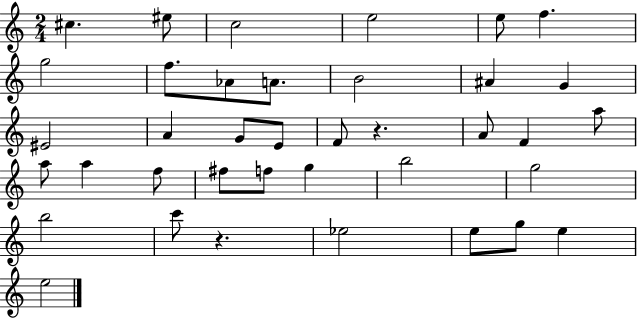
{
  \clef treble
  \numericTimeSignature
  \time 2/4
  \key c \major
  cis''4. eis''8 | c''2 | e''2 | e''8 f''4. | \break g''2 | f''8. aes'8 a'8. | b'2 | ais'4 g'4 | \break eis'2 | a'4 g'8 e'8 | f'8 r4. | a'8 f'4 a''8 | \break a''8 a''4 f''8 | fis''8 f''8 g''4 | b''2 | g''2 | \break b''2 | c'''8 r4. | ees''2 | e''8 g''8 e''4 | \break e''2 | \bar "|."
}